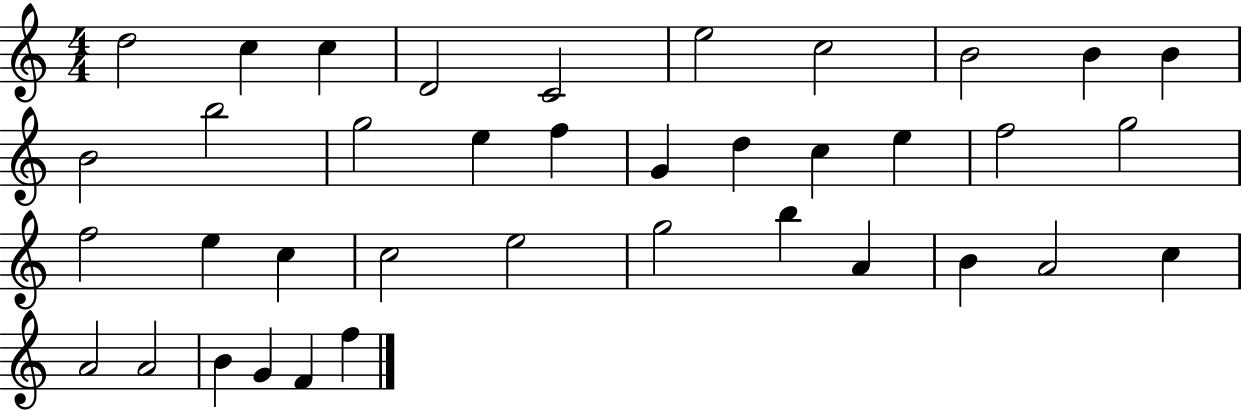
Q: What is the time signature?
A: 4/4